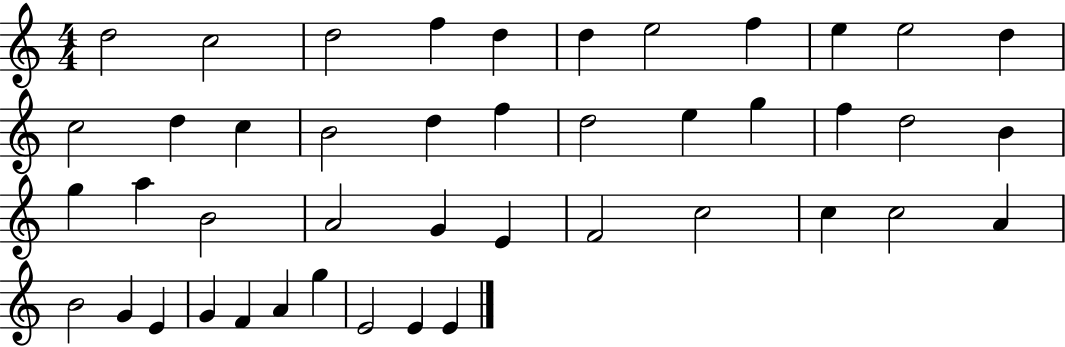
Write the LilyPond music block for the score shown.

{
  \clef treble
  \numericTimeSignature
  \time 4/4
  \key c \major
  d''2 c''2 | d''2 f''4 d''4 | d''4 e''2 f''4 | e''4 e''2 d''4 | \break c''2 d''4 c''4 | b'2 d''4 f''4 | d''2 e''4 g''4 | f''4 d''2 b'4 | \break g''4 a''4 b'2 | a'2 g'4 e'4 | f'2 c''2 | c''4 c''2 a'4 | \break b'2 g'4 e'4 | g'4 f'4 a'4 g''4 | e'2 e'4 e'4 | \bar "|."
}